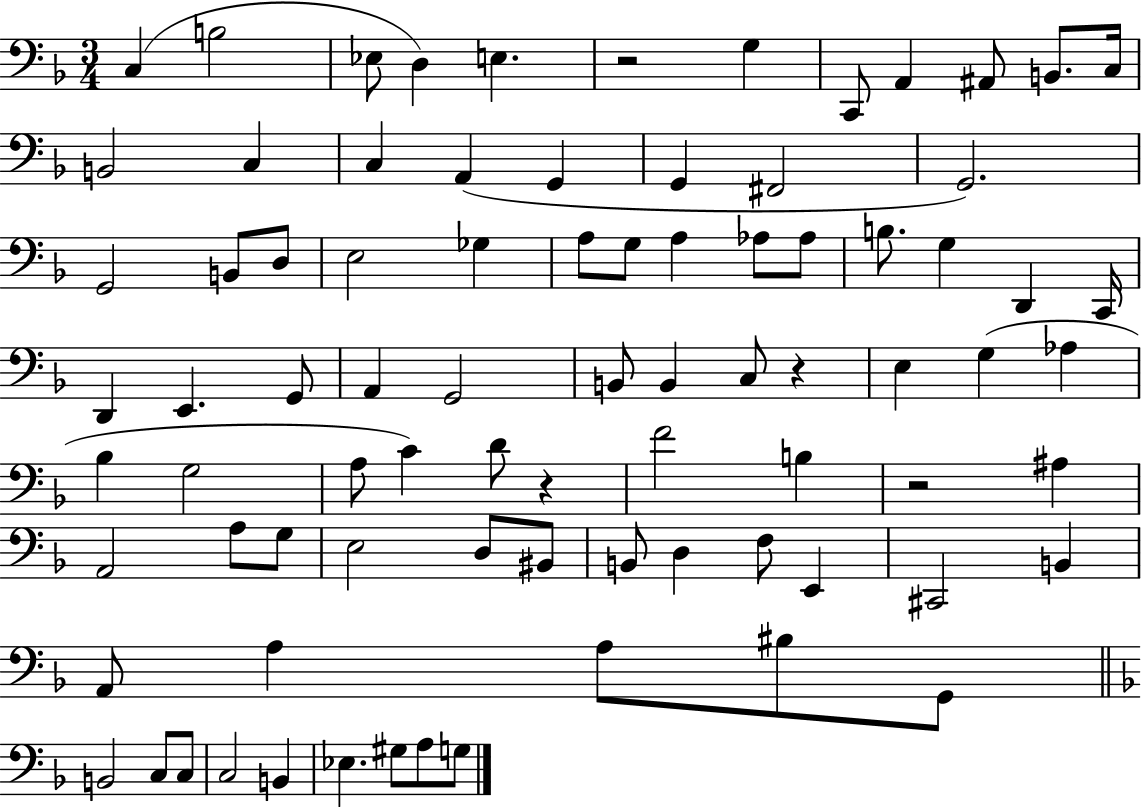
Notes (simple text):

C3/q B3/h Eb3/e D3/q E3/q. R/h G3/q C2/e A2/q A#2/e B2/e. C3/s B2/h C3/q C3/q A2/q G2/q G2/q F#2/h G2/h. G2/h B2/e D3/e E3/h Gb3/q A3/e G3/e A3/q Ab3/e Ab3/e B3/e. G3/q D2/q C2/s D2/q E2/q. G2/e A2/q G2/h B2/e B2/q C3/e R/q E3/q G3/q Ab3/q Bb3/q G3/h A3/e C4/q D4/e R/q F4/h B3/q R/h A#3/q A2/h A3/e G3/e E3/h D3/e B#2/e B2/e D3/q F3/e E2/q C#2/h B2/q A2/e A3/q A3/e B#3/e G2/e B2/h C3/e C3/e C3/h B2/q Eb3/q. G#3/e A3/e G3/e